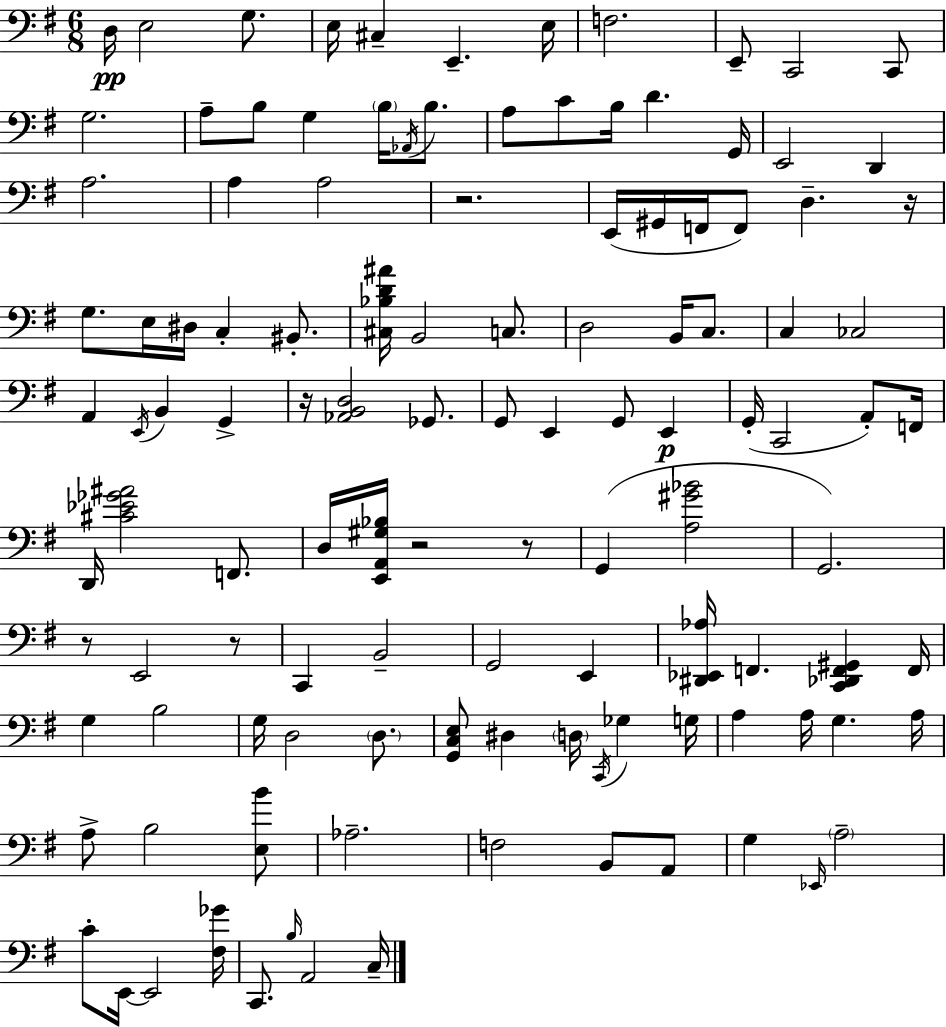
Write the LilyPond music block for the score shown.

{
  \clef bass
  \numericTimeSignature
  \time 6/8
  \key g \major
  d16\pp e2 g8. | e16 cis4-- e,4.-- e16 | f2. | e,8-- c,2 c,8 | \break g2. | a8-- b8 g4 \parenthesize b16 \acciaccatura { aes,16 } b8. | a8 c'8 b16 d'4. g,16 | e,2 d,4 | \break a2. | a4 a2 | r2. | e,16( gis,16 f,16 f,8) d4.-- r16 | \break g8. e16 dis16 c4-. bis,8.-. | <cis bes d' ais'>16 b,2 c8. | d2 b,16 c8. | c4 ces2 | \break a,4 \acciaccatura { e,16 } b,4 g,4-> | r16 <aes, b, d>2 ges,8. | g,8 e,4 g,8 e,4\p | g,16-.( c,2 a,8-.) f,16 | \break d,16 <cis' ees' ges' ais'>2 f,8. | d16 <e, a, gis bes>16 r2 r8 | g,4( <a gis' bes'>2 | g,2.) | \break r8 e,2 r8 | c,4 b,2-- | g,2 e,4 | <dis, ees, aes>16 f,4. <c, des, f, gis,>4 f,16 | \break g4 b2 | g16 d2 \parenthesize d8. | <g, c e>8 dis4 \parenthesize d16 \acciaccatura { c,16 } ges4 g16 | a4 a16 g4. a16 | \break a8-> b2 <e b'>8 | aes2.-- | f2 b,8 a,8 | g4 \grace { ees,16 } \parenthesize a2-- | \break c'8-. e,16~ e,2 <fis ges'>16 | c,8. \grace { b16 } a,2 c16-- | \bar "|."
}